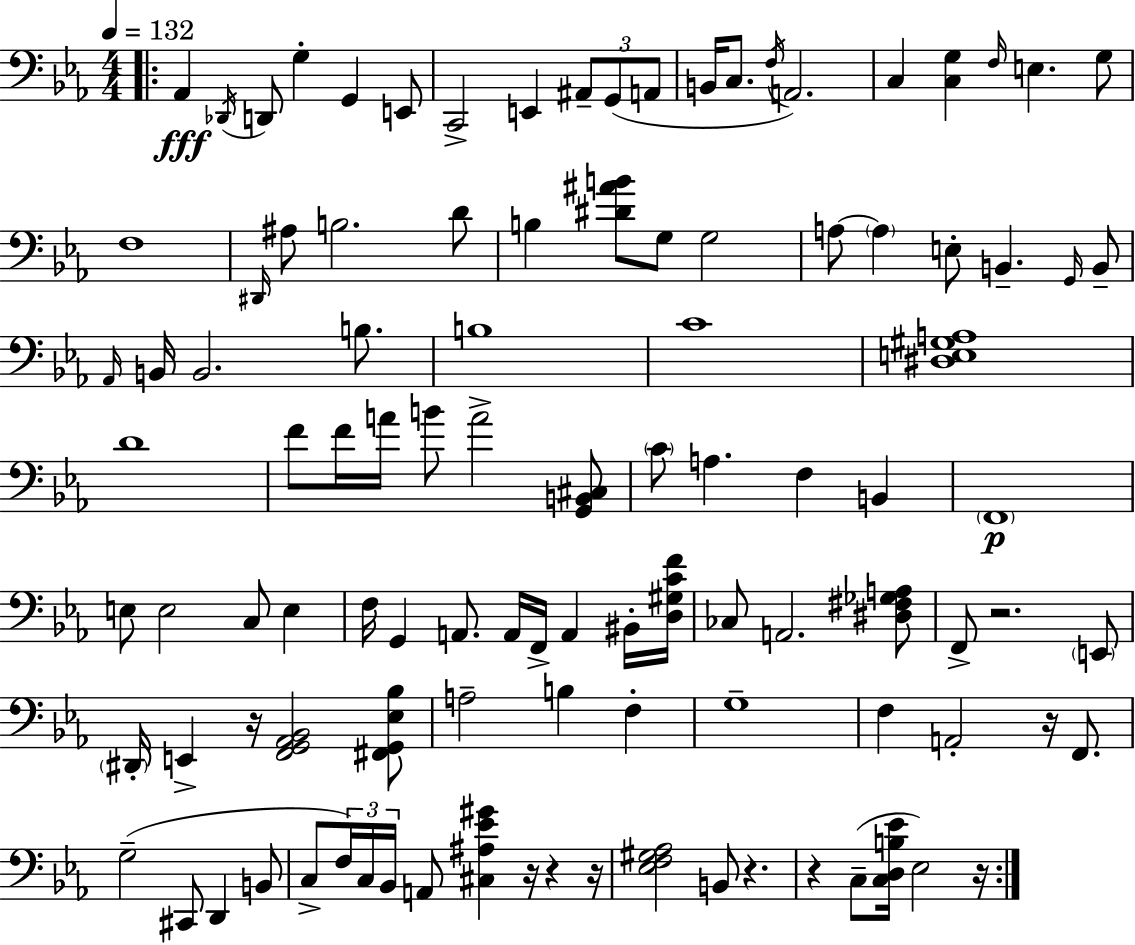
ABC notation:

X:1
T:
M:4/4
L:1/8
Q:1/4=132
K:Eb clef=bass
|: !fff!A,,2 {/_D,,/2} =D,, .G,2 G,,2 =E,, | !accent!C,,4 =E,,2 (3!tenuto!^A,, (G,, =A,, | =B,,/2 C,3/2 {/F,/2} =A,,6) | C,2 [C,G,]2 {F,/2} =E,3 G, |
F,8 | {^D,,/2} ^A, =B,6 =D | =B,2 [^D^A=B] G, G,4 | =A,- =A,2 .=E, !tenuto!=B,,3 {G,,/2} !tenuto!=B,, |
{A,,/2} =B,,/2 =B,,6 =B,3/2 | =B,8 | C8 | [^D,=E,^G,=A,]8 |
D8 | F F/2 =A/2 =B !accent!=A4 [G,,=B,,^C,] | C =A,3 F,2 =B,,2 | !p!F,,8 |
=E, =E,4 C, =E,2 | F,/2 G,,2 =A,,3/2 =A,,/2 !accent!F,,/2 =A,,2 .^B,,/2 [D,^G,CF]/2 | _C, =A,,6 [^D,^F,_G,=A,] | !accent!F,, z6 =E,, |
.^D,,/2 !accent!=E,,2 z/2 [F,,G,,A,,B,,]4 [^F,,G,,_E,B,] | !tenuto!=A,4 =B,2 .F,2 | !tenuto!G,8 | F,2 .=A,,4 z/2 F,,3/2 |
(!tenuto!G,4 ^C,, D,,2 =B,, | !accent!C, (3F,/2) C,/2 B,,/2 =A,, [^C,^A,E^G]2 z/2 z2 z/2 | [E,F,^G,A,]4 =B,, z3 | z2 (!tenuto!C, [C,D,=B,E]/2 E,4) z/2 :|